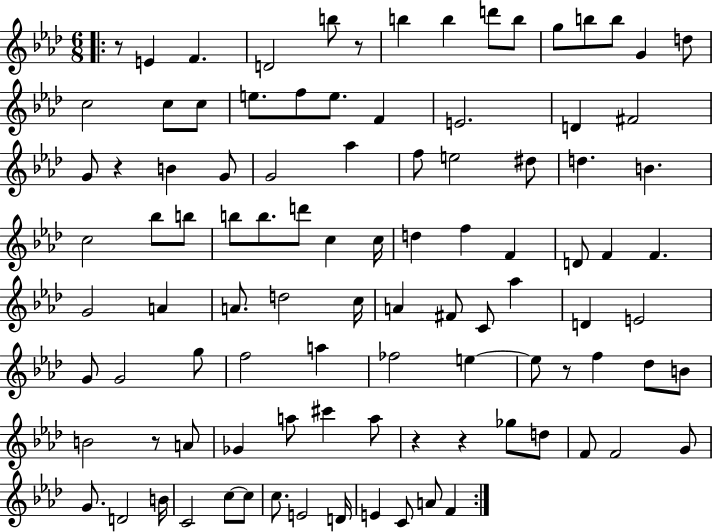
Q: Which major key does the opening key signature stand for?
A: Ab major